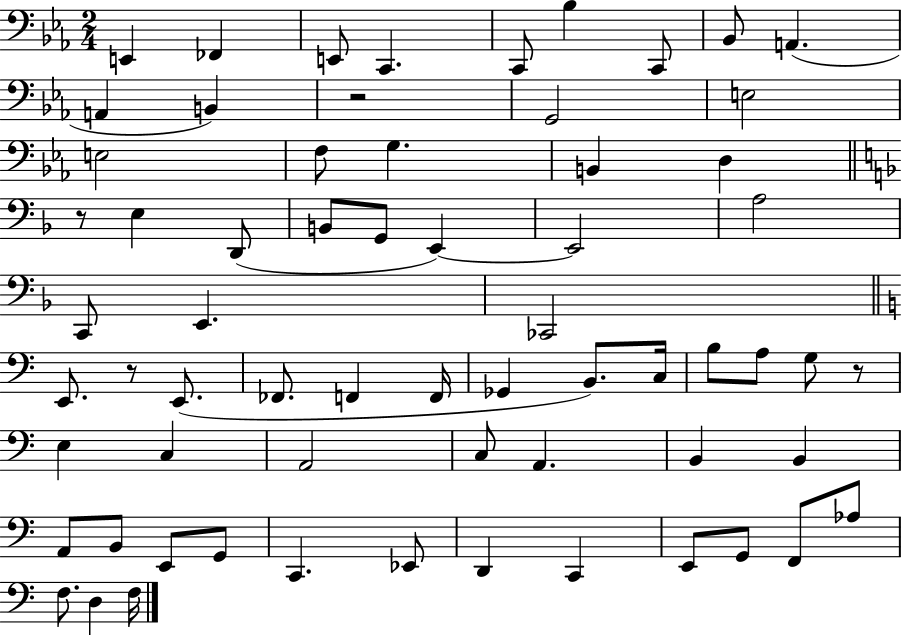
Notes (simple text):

E2/q Fb2/q E2/e C2/q. C2/e Bb3/q C2/e Bb2/e A2/q. A2/q B2/q R/h G2/h E3/h E3/h F3/e G3/q. B2/q D3/q R/e E3/q D2/e B2/e G2/e E2/q E2/h A3/h C2/e E2/q. Cb2/h E2/e. R/e E2/e. Fb2/e. F2/q F2/s Gb2/q B2/e. C3/s B3/e A3/e G3/e R/e E3/q C3/q A2/h C3/e A2/q. B2/q B2/q A2/e B2/e E2/e G2/e C2/q. Eb2/e D2/q C2/q E2/e G2/e F2/e Ab3/e F3/e. D3/q F3/s